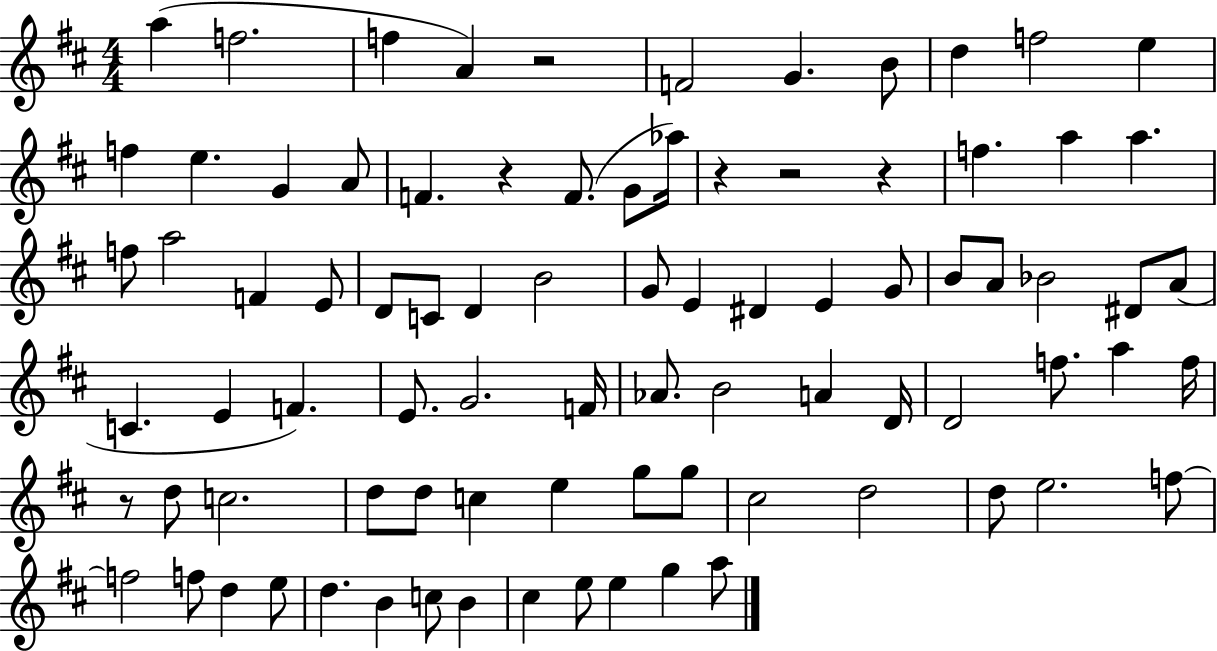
A5/q F5/h. F5/q A4/q R/h F4/h G4/q. B4/e D5/q F5/h E5/q F5/q E5/q. G4/q A4/e F4/q. R/q F4/e. G4/e Ab5/s R/q R/h R/q F5/q. A5/q A5/q. F5/e A5/h F4/q E4/e D4/e C4/e D4/q B4/h G4/e E4/q D#4/q E4/q G4/e B4/e A4/e Bb4/h D#4/e A4/e C4/q. E4/q F4/q. E4/e. G4/h. F4/s Ab4/e. B4/h A4/q D4/s D4/h F5/e. A5/q F5/s R/e D5/e C5/h. D5/e D5/e C5/q E5/q G5/e G5/e C#5/h D5/h D5/e E5/h. F5/e F5/h F5/e D5/q E5/e D5/q. B4/q C5/e B4/q C#5/q E5/e E5/q G5/q A5/e